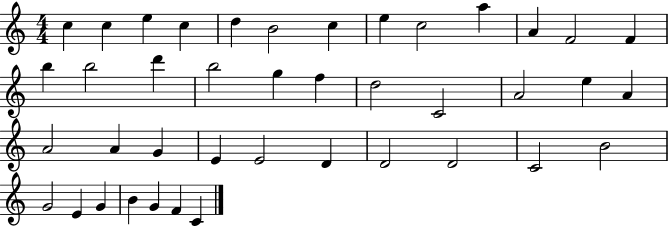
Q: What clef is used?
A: treble